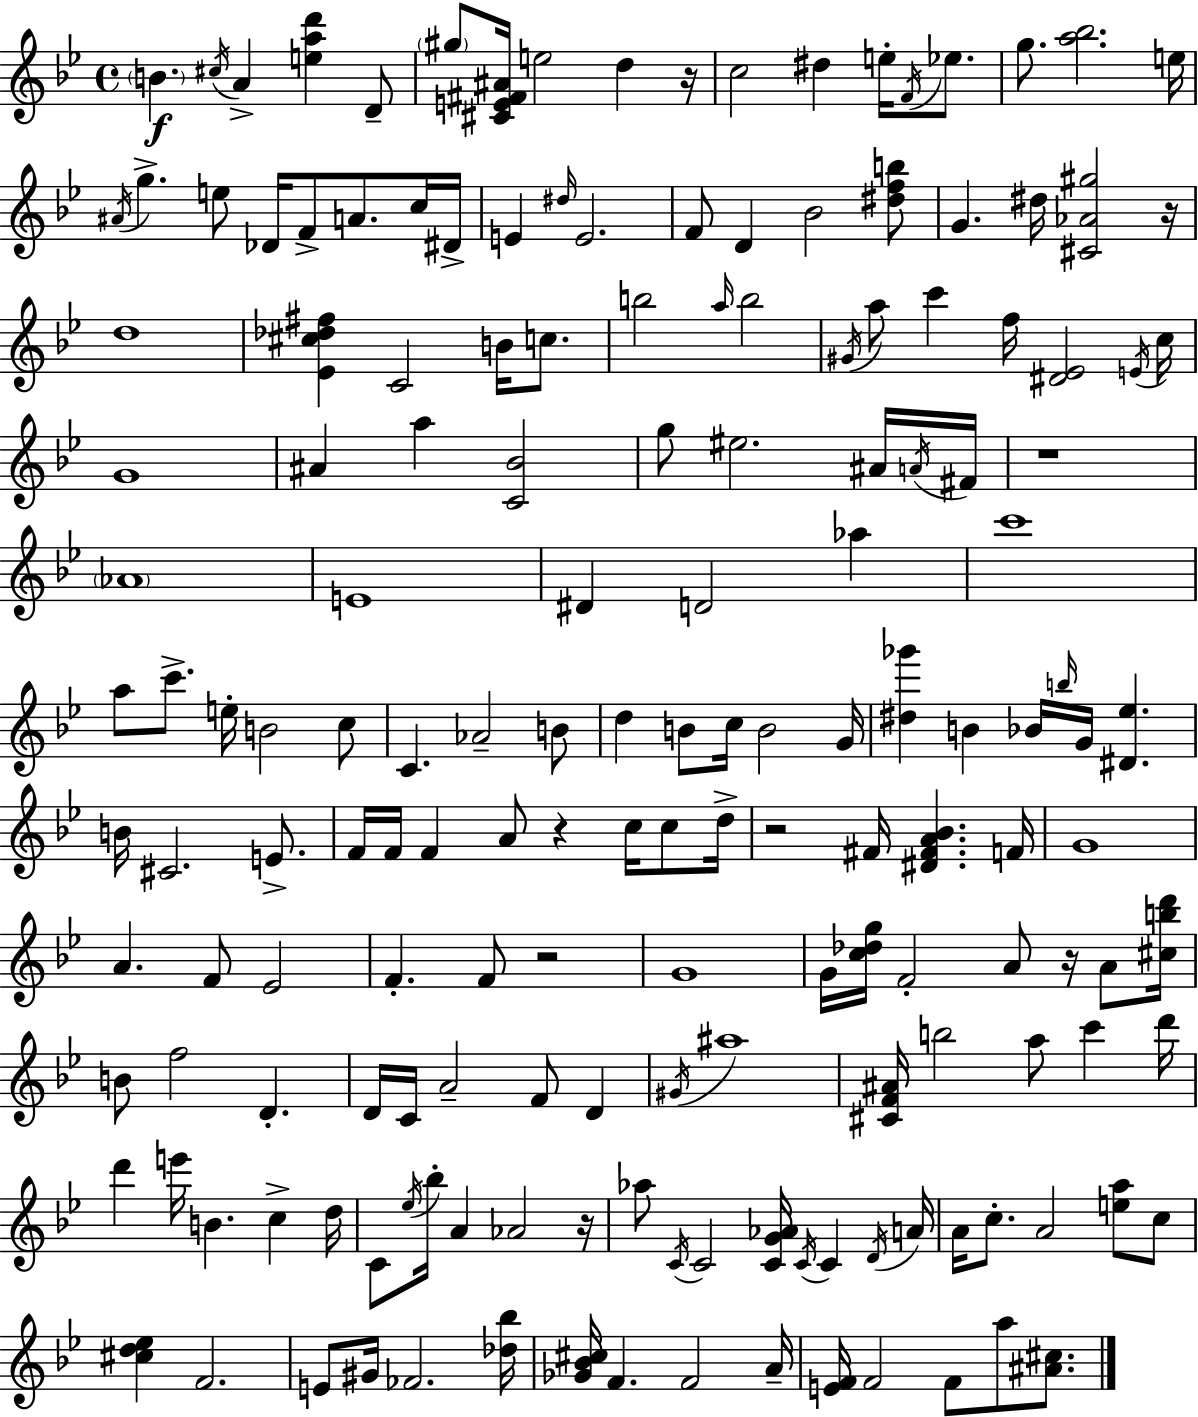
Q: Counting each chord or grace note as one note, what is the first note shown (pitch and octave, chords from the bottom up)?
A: B4